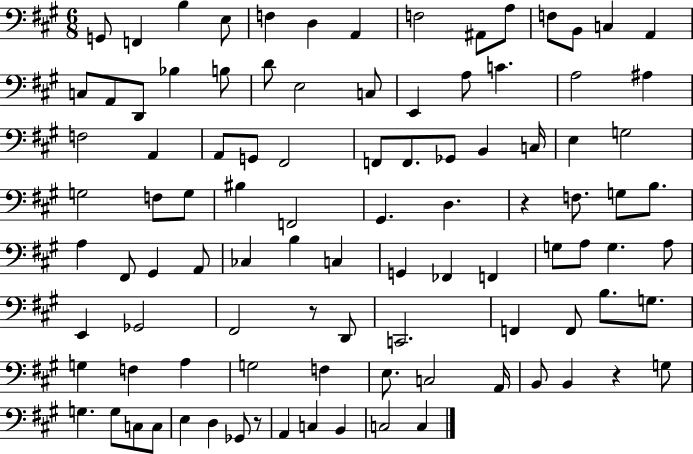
G2/e F2/q B3/q E3/e F3/q D3/q A2/q F3/h A#2/e A3/e F3/e B2/e C3/q A2/q C3/e A2/e D2/e Bb3/q B3/e D4/e E3/h C3/e E2/q A3/e C4/q. A3/h A#3/q F3/h A2/q A2/e G2/e F#2/h F2/e F2/e. Gb2/e B2/q C3/s E3/q G3/h G3/h F3/e G3/e B#3/q F2/h G#2/q. D3/q. R/q F3/e. G3/e B3/e. A3/q F#2/e G#2/q A2/e Cb3/q B3/q C3/q G2/q Fb2/q F2/q G3/e A3/e G3/q. A3/e E2/q Gb2/h F#2/h R/e D2/e C2/h. F2/q F2/e B3/e. G3/e. G3/q F3/q A3/q G3/h F3/q E3/e. C3/h A2/s B2/e B2/q R/q G3/e G3/q. G3/e C3/e C3/e E3/q D3/q Gb2/e R/e A2/q C3/q B2/q C3/h C3/q